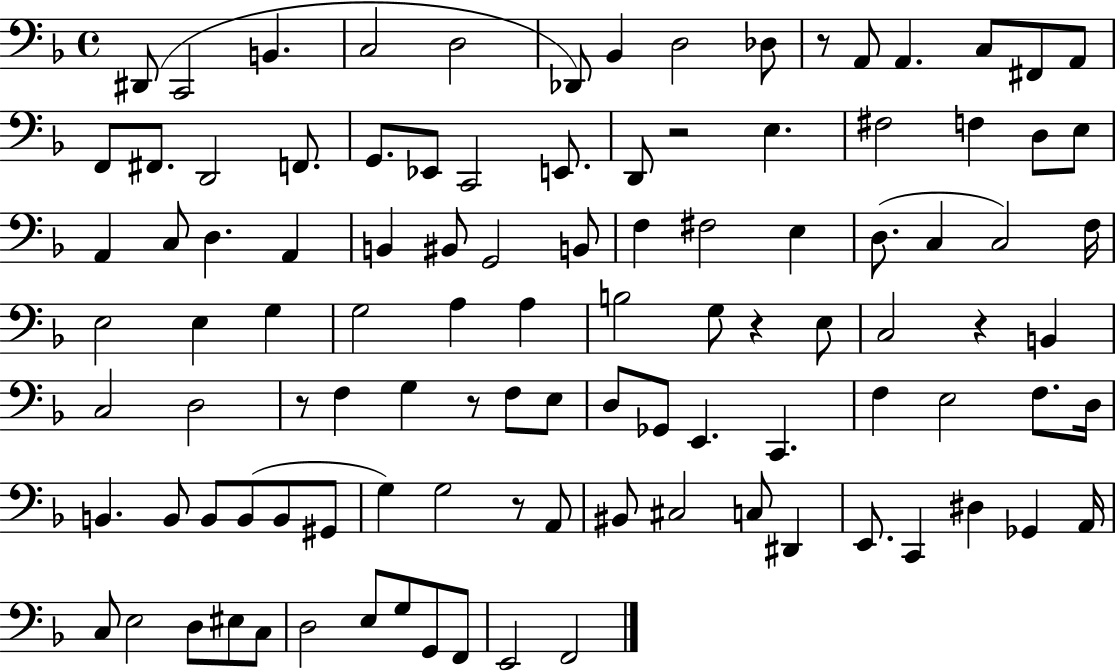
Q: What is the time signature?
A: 4/4